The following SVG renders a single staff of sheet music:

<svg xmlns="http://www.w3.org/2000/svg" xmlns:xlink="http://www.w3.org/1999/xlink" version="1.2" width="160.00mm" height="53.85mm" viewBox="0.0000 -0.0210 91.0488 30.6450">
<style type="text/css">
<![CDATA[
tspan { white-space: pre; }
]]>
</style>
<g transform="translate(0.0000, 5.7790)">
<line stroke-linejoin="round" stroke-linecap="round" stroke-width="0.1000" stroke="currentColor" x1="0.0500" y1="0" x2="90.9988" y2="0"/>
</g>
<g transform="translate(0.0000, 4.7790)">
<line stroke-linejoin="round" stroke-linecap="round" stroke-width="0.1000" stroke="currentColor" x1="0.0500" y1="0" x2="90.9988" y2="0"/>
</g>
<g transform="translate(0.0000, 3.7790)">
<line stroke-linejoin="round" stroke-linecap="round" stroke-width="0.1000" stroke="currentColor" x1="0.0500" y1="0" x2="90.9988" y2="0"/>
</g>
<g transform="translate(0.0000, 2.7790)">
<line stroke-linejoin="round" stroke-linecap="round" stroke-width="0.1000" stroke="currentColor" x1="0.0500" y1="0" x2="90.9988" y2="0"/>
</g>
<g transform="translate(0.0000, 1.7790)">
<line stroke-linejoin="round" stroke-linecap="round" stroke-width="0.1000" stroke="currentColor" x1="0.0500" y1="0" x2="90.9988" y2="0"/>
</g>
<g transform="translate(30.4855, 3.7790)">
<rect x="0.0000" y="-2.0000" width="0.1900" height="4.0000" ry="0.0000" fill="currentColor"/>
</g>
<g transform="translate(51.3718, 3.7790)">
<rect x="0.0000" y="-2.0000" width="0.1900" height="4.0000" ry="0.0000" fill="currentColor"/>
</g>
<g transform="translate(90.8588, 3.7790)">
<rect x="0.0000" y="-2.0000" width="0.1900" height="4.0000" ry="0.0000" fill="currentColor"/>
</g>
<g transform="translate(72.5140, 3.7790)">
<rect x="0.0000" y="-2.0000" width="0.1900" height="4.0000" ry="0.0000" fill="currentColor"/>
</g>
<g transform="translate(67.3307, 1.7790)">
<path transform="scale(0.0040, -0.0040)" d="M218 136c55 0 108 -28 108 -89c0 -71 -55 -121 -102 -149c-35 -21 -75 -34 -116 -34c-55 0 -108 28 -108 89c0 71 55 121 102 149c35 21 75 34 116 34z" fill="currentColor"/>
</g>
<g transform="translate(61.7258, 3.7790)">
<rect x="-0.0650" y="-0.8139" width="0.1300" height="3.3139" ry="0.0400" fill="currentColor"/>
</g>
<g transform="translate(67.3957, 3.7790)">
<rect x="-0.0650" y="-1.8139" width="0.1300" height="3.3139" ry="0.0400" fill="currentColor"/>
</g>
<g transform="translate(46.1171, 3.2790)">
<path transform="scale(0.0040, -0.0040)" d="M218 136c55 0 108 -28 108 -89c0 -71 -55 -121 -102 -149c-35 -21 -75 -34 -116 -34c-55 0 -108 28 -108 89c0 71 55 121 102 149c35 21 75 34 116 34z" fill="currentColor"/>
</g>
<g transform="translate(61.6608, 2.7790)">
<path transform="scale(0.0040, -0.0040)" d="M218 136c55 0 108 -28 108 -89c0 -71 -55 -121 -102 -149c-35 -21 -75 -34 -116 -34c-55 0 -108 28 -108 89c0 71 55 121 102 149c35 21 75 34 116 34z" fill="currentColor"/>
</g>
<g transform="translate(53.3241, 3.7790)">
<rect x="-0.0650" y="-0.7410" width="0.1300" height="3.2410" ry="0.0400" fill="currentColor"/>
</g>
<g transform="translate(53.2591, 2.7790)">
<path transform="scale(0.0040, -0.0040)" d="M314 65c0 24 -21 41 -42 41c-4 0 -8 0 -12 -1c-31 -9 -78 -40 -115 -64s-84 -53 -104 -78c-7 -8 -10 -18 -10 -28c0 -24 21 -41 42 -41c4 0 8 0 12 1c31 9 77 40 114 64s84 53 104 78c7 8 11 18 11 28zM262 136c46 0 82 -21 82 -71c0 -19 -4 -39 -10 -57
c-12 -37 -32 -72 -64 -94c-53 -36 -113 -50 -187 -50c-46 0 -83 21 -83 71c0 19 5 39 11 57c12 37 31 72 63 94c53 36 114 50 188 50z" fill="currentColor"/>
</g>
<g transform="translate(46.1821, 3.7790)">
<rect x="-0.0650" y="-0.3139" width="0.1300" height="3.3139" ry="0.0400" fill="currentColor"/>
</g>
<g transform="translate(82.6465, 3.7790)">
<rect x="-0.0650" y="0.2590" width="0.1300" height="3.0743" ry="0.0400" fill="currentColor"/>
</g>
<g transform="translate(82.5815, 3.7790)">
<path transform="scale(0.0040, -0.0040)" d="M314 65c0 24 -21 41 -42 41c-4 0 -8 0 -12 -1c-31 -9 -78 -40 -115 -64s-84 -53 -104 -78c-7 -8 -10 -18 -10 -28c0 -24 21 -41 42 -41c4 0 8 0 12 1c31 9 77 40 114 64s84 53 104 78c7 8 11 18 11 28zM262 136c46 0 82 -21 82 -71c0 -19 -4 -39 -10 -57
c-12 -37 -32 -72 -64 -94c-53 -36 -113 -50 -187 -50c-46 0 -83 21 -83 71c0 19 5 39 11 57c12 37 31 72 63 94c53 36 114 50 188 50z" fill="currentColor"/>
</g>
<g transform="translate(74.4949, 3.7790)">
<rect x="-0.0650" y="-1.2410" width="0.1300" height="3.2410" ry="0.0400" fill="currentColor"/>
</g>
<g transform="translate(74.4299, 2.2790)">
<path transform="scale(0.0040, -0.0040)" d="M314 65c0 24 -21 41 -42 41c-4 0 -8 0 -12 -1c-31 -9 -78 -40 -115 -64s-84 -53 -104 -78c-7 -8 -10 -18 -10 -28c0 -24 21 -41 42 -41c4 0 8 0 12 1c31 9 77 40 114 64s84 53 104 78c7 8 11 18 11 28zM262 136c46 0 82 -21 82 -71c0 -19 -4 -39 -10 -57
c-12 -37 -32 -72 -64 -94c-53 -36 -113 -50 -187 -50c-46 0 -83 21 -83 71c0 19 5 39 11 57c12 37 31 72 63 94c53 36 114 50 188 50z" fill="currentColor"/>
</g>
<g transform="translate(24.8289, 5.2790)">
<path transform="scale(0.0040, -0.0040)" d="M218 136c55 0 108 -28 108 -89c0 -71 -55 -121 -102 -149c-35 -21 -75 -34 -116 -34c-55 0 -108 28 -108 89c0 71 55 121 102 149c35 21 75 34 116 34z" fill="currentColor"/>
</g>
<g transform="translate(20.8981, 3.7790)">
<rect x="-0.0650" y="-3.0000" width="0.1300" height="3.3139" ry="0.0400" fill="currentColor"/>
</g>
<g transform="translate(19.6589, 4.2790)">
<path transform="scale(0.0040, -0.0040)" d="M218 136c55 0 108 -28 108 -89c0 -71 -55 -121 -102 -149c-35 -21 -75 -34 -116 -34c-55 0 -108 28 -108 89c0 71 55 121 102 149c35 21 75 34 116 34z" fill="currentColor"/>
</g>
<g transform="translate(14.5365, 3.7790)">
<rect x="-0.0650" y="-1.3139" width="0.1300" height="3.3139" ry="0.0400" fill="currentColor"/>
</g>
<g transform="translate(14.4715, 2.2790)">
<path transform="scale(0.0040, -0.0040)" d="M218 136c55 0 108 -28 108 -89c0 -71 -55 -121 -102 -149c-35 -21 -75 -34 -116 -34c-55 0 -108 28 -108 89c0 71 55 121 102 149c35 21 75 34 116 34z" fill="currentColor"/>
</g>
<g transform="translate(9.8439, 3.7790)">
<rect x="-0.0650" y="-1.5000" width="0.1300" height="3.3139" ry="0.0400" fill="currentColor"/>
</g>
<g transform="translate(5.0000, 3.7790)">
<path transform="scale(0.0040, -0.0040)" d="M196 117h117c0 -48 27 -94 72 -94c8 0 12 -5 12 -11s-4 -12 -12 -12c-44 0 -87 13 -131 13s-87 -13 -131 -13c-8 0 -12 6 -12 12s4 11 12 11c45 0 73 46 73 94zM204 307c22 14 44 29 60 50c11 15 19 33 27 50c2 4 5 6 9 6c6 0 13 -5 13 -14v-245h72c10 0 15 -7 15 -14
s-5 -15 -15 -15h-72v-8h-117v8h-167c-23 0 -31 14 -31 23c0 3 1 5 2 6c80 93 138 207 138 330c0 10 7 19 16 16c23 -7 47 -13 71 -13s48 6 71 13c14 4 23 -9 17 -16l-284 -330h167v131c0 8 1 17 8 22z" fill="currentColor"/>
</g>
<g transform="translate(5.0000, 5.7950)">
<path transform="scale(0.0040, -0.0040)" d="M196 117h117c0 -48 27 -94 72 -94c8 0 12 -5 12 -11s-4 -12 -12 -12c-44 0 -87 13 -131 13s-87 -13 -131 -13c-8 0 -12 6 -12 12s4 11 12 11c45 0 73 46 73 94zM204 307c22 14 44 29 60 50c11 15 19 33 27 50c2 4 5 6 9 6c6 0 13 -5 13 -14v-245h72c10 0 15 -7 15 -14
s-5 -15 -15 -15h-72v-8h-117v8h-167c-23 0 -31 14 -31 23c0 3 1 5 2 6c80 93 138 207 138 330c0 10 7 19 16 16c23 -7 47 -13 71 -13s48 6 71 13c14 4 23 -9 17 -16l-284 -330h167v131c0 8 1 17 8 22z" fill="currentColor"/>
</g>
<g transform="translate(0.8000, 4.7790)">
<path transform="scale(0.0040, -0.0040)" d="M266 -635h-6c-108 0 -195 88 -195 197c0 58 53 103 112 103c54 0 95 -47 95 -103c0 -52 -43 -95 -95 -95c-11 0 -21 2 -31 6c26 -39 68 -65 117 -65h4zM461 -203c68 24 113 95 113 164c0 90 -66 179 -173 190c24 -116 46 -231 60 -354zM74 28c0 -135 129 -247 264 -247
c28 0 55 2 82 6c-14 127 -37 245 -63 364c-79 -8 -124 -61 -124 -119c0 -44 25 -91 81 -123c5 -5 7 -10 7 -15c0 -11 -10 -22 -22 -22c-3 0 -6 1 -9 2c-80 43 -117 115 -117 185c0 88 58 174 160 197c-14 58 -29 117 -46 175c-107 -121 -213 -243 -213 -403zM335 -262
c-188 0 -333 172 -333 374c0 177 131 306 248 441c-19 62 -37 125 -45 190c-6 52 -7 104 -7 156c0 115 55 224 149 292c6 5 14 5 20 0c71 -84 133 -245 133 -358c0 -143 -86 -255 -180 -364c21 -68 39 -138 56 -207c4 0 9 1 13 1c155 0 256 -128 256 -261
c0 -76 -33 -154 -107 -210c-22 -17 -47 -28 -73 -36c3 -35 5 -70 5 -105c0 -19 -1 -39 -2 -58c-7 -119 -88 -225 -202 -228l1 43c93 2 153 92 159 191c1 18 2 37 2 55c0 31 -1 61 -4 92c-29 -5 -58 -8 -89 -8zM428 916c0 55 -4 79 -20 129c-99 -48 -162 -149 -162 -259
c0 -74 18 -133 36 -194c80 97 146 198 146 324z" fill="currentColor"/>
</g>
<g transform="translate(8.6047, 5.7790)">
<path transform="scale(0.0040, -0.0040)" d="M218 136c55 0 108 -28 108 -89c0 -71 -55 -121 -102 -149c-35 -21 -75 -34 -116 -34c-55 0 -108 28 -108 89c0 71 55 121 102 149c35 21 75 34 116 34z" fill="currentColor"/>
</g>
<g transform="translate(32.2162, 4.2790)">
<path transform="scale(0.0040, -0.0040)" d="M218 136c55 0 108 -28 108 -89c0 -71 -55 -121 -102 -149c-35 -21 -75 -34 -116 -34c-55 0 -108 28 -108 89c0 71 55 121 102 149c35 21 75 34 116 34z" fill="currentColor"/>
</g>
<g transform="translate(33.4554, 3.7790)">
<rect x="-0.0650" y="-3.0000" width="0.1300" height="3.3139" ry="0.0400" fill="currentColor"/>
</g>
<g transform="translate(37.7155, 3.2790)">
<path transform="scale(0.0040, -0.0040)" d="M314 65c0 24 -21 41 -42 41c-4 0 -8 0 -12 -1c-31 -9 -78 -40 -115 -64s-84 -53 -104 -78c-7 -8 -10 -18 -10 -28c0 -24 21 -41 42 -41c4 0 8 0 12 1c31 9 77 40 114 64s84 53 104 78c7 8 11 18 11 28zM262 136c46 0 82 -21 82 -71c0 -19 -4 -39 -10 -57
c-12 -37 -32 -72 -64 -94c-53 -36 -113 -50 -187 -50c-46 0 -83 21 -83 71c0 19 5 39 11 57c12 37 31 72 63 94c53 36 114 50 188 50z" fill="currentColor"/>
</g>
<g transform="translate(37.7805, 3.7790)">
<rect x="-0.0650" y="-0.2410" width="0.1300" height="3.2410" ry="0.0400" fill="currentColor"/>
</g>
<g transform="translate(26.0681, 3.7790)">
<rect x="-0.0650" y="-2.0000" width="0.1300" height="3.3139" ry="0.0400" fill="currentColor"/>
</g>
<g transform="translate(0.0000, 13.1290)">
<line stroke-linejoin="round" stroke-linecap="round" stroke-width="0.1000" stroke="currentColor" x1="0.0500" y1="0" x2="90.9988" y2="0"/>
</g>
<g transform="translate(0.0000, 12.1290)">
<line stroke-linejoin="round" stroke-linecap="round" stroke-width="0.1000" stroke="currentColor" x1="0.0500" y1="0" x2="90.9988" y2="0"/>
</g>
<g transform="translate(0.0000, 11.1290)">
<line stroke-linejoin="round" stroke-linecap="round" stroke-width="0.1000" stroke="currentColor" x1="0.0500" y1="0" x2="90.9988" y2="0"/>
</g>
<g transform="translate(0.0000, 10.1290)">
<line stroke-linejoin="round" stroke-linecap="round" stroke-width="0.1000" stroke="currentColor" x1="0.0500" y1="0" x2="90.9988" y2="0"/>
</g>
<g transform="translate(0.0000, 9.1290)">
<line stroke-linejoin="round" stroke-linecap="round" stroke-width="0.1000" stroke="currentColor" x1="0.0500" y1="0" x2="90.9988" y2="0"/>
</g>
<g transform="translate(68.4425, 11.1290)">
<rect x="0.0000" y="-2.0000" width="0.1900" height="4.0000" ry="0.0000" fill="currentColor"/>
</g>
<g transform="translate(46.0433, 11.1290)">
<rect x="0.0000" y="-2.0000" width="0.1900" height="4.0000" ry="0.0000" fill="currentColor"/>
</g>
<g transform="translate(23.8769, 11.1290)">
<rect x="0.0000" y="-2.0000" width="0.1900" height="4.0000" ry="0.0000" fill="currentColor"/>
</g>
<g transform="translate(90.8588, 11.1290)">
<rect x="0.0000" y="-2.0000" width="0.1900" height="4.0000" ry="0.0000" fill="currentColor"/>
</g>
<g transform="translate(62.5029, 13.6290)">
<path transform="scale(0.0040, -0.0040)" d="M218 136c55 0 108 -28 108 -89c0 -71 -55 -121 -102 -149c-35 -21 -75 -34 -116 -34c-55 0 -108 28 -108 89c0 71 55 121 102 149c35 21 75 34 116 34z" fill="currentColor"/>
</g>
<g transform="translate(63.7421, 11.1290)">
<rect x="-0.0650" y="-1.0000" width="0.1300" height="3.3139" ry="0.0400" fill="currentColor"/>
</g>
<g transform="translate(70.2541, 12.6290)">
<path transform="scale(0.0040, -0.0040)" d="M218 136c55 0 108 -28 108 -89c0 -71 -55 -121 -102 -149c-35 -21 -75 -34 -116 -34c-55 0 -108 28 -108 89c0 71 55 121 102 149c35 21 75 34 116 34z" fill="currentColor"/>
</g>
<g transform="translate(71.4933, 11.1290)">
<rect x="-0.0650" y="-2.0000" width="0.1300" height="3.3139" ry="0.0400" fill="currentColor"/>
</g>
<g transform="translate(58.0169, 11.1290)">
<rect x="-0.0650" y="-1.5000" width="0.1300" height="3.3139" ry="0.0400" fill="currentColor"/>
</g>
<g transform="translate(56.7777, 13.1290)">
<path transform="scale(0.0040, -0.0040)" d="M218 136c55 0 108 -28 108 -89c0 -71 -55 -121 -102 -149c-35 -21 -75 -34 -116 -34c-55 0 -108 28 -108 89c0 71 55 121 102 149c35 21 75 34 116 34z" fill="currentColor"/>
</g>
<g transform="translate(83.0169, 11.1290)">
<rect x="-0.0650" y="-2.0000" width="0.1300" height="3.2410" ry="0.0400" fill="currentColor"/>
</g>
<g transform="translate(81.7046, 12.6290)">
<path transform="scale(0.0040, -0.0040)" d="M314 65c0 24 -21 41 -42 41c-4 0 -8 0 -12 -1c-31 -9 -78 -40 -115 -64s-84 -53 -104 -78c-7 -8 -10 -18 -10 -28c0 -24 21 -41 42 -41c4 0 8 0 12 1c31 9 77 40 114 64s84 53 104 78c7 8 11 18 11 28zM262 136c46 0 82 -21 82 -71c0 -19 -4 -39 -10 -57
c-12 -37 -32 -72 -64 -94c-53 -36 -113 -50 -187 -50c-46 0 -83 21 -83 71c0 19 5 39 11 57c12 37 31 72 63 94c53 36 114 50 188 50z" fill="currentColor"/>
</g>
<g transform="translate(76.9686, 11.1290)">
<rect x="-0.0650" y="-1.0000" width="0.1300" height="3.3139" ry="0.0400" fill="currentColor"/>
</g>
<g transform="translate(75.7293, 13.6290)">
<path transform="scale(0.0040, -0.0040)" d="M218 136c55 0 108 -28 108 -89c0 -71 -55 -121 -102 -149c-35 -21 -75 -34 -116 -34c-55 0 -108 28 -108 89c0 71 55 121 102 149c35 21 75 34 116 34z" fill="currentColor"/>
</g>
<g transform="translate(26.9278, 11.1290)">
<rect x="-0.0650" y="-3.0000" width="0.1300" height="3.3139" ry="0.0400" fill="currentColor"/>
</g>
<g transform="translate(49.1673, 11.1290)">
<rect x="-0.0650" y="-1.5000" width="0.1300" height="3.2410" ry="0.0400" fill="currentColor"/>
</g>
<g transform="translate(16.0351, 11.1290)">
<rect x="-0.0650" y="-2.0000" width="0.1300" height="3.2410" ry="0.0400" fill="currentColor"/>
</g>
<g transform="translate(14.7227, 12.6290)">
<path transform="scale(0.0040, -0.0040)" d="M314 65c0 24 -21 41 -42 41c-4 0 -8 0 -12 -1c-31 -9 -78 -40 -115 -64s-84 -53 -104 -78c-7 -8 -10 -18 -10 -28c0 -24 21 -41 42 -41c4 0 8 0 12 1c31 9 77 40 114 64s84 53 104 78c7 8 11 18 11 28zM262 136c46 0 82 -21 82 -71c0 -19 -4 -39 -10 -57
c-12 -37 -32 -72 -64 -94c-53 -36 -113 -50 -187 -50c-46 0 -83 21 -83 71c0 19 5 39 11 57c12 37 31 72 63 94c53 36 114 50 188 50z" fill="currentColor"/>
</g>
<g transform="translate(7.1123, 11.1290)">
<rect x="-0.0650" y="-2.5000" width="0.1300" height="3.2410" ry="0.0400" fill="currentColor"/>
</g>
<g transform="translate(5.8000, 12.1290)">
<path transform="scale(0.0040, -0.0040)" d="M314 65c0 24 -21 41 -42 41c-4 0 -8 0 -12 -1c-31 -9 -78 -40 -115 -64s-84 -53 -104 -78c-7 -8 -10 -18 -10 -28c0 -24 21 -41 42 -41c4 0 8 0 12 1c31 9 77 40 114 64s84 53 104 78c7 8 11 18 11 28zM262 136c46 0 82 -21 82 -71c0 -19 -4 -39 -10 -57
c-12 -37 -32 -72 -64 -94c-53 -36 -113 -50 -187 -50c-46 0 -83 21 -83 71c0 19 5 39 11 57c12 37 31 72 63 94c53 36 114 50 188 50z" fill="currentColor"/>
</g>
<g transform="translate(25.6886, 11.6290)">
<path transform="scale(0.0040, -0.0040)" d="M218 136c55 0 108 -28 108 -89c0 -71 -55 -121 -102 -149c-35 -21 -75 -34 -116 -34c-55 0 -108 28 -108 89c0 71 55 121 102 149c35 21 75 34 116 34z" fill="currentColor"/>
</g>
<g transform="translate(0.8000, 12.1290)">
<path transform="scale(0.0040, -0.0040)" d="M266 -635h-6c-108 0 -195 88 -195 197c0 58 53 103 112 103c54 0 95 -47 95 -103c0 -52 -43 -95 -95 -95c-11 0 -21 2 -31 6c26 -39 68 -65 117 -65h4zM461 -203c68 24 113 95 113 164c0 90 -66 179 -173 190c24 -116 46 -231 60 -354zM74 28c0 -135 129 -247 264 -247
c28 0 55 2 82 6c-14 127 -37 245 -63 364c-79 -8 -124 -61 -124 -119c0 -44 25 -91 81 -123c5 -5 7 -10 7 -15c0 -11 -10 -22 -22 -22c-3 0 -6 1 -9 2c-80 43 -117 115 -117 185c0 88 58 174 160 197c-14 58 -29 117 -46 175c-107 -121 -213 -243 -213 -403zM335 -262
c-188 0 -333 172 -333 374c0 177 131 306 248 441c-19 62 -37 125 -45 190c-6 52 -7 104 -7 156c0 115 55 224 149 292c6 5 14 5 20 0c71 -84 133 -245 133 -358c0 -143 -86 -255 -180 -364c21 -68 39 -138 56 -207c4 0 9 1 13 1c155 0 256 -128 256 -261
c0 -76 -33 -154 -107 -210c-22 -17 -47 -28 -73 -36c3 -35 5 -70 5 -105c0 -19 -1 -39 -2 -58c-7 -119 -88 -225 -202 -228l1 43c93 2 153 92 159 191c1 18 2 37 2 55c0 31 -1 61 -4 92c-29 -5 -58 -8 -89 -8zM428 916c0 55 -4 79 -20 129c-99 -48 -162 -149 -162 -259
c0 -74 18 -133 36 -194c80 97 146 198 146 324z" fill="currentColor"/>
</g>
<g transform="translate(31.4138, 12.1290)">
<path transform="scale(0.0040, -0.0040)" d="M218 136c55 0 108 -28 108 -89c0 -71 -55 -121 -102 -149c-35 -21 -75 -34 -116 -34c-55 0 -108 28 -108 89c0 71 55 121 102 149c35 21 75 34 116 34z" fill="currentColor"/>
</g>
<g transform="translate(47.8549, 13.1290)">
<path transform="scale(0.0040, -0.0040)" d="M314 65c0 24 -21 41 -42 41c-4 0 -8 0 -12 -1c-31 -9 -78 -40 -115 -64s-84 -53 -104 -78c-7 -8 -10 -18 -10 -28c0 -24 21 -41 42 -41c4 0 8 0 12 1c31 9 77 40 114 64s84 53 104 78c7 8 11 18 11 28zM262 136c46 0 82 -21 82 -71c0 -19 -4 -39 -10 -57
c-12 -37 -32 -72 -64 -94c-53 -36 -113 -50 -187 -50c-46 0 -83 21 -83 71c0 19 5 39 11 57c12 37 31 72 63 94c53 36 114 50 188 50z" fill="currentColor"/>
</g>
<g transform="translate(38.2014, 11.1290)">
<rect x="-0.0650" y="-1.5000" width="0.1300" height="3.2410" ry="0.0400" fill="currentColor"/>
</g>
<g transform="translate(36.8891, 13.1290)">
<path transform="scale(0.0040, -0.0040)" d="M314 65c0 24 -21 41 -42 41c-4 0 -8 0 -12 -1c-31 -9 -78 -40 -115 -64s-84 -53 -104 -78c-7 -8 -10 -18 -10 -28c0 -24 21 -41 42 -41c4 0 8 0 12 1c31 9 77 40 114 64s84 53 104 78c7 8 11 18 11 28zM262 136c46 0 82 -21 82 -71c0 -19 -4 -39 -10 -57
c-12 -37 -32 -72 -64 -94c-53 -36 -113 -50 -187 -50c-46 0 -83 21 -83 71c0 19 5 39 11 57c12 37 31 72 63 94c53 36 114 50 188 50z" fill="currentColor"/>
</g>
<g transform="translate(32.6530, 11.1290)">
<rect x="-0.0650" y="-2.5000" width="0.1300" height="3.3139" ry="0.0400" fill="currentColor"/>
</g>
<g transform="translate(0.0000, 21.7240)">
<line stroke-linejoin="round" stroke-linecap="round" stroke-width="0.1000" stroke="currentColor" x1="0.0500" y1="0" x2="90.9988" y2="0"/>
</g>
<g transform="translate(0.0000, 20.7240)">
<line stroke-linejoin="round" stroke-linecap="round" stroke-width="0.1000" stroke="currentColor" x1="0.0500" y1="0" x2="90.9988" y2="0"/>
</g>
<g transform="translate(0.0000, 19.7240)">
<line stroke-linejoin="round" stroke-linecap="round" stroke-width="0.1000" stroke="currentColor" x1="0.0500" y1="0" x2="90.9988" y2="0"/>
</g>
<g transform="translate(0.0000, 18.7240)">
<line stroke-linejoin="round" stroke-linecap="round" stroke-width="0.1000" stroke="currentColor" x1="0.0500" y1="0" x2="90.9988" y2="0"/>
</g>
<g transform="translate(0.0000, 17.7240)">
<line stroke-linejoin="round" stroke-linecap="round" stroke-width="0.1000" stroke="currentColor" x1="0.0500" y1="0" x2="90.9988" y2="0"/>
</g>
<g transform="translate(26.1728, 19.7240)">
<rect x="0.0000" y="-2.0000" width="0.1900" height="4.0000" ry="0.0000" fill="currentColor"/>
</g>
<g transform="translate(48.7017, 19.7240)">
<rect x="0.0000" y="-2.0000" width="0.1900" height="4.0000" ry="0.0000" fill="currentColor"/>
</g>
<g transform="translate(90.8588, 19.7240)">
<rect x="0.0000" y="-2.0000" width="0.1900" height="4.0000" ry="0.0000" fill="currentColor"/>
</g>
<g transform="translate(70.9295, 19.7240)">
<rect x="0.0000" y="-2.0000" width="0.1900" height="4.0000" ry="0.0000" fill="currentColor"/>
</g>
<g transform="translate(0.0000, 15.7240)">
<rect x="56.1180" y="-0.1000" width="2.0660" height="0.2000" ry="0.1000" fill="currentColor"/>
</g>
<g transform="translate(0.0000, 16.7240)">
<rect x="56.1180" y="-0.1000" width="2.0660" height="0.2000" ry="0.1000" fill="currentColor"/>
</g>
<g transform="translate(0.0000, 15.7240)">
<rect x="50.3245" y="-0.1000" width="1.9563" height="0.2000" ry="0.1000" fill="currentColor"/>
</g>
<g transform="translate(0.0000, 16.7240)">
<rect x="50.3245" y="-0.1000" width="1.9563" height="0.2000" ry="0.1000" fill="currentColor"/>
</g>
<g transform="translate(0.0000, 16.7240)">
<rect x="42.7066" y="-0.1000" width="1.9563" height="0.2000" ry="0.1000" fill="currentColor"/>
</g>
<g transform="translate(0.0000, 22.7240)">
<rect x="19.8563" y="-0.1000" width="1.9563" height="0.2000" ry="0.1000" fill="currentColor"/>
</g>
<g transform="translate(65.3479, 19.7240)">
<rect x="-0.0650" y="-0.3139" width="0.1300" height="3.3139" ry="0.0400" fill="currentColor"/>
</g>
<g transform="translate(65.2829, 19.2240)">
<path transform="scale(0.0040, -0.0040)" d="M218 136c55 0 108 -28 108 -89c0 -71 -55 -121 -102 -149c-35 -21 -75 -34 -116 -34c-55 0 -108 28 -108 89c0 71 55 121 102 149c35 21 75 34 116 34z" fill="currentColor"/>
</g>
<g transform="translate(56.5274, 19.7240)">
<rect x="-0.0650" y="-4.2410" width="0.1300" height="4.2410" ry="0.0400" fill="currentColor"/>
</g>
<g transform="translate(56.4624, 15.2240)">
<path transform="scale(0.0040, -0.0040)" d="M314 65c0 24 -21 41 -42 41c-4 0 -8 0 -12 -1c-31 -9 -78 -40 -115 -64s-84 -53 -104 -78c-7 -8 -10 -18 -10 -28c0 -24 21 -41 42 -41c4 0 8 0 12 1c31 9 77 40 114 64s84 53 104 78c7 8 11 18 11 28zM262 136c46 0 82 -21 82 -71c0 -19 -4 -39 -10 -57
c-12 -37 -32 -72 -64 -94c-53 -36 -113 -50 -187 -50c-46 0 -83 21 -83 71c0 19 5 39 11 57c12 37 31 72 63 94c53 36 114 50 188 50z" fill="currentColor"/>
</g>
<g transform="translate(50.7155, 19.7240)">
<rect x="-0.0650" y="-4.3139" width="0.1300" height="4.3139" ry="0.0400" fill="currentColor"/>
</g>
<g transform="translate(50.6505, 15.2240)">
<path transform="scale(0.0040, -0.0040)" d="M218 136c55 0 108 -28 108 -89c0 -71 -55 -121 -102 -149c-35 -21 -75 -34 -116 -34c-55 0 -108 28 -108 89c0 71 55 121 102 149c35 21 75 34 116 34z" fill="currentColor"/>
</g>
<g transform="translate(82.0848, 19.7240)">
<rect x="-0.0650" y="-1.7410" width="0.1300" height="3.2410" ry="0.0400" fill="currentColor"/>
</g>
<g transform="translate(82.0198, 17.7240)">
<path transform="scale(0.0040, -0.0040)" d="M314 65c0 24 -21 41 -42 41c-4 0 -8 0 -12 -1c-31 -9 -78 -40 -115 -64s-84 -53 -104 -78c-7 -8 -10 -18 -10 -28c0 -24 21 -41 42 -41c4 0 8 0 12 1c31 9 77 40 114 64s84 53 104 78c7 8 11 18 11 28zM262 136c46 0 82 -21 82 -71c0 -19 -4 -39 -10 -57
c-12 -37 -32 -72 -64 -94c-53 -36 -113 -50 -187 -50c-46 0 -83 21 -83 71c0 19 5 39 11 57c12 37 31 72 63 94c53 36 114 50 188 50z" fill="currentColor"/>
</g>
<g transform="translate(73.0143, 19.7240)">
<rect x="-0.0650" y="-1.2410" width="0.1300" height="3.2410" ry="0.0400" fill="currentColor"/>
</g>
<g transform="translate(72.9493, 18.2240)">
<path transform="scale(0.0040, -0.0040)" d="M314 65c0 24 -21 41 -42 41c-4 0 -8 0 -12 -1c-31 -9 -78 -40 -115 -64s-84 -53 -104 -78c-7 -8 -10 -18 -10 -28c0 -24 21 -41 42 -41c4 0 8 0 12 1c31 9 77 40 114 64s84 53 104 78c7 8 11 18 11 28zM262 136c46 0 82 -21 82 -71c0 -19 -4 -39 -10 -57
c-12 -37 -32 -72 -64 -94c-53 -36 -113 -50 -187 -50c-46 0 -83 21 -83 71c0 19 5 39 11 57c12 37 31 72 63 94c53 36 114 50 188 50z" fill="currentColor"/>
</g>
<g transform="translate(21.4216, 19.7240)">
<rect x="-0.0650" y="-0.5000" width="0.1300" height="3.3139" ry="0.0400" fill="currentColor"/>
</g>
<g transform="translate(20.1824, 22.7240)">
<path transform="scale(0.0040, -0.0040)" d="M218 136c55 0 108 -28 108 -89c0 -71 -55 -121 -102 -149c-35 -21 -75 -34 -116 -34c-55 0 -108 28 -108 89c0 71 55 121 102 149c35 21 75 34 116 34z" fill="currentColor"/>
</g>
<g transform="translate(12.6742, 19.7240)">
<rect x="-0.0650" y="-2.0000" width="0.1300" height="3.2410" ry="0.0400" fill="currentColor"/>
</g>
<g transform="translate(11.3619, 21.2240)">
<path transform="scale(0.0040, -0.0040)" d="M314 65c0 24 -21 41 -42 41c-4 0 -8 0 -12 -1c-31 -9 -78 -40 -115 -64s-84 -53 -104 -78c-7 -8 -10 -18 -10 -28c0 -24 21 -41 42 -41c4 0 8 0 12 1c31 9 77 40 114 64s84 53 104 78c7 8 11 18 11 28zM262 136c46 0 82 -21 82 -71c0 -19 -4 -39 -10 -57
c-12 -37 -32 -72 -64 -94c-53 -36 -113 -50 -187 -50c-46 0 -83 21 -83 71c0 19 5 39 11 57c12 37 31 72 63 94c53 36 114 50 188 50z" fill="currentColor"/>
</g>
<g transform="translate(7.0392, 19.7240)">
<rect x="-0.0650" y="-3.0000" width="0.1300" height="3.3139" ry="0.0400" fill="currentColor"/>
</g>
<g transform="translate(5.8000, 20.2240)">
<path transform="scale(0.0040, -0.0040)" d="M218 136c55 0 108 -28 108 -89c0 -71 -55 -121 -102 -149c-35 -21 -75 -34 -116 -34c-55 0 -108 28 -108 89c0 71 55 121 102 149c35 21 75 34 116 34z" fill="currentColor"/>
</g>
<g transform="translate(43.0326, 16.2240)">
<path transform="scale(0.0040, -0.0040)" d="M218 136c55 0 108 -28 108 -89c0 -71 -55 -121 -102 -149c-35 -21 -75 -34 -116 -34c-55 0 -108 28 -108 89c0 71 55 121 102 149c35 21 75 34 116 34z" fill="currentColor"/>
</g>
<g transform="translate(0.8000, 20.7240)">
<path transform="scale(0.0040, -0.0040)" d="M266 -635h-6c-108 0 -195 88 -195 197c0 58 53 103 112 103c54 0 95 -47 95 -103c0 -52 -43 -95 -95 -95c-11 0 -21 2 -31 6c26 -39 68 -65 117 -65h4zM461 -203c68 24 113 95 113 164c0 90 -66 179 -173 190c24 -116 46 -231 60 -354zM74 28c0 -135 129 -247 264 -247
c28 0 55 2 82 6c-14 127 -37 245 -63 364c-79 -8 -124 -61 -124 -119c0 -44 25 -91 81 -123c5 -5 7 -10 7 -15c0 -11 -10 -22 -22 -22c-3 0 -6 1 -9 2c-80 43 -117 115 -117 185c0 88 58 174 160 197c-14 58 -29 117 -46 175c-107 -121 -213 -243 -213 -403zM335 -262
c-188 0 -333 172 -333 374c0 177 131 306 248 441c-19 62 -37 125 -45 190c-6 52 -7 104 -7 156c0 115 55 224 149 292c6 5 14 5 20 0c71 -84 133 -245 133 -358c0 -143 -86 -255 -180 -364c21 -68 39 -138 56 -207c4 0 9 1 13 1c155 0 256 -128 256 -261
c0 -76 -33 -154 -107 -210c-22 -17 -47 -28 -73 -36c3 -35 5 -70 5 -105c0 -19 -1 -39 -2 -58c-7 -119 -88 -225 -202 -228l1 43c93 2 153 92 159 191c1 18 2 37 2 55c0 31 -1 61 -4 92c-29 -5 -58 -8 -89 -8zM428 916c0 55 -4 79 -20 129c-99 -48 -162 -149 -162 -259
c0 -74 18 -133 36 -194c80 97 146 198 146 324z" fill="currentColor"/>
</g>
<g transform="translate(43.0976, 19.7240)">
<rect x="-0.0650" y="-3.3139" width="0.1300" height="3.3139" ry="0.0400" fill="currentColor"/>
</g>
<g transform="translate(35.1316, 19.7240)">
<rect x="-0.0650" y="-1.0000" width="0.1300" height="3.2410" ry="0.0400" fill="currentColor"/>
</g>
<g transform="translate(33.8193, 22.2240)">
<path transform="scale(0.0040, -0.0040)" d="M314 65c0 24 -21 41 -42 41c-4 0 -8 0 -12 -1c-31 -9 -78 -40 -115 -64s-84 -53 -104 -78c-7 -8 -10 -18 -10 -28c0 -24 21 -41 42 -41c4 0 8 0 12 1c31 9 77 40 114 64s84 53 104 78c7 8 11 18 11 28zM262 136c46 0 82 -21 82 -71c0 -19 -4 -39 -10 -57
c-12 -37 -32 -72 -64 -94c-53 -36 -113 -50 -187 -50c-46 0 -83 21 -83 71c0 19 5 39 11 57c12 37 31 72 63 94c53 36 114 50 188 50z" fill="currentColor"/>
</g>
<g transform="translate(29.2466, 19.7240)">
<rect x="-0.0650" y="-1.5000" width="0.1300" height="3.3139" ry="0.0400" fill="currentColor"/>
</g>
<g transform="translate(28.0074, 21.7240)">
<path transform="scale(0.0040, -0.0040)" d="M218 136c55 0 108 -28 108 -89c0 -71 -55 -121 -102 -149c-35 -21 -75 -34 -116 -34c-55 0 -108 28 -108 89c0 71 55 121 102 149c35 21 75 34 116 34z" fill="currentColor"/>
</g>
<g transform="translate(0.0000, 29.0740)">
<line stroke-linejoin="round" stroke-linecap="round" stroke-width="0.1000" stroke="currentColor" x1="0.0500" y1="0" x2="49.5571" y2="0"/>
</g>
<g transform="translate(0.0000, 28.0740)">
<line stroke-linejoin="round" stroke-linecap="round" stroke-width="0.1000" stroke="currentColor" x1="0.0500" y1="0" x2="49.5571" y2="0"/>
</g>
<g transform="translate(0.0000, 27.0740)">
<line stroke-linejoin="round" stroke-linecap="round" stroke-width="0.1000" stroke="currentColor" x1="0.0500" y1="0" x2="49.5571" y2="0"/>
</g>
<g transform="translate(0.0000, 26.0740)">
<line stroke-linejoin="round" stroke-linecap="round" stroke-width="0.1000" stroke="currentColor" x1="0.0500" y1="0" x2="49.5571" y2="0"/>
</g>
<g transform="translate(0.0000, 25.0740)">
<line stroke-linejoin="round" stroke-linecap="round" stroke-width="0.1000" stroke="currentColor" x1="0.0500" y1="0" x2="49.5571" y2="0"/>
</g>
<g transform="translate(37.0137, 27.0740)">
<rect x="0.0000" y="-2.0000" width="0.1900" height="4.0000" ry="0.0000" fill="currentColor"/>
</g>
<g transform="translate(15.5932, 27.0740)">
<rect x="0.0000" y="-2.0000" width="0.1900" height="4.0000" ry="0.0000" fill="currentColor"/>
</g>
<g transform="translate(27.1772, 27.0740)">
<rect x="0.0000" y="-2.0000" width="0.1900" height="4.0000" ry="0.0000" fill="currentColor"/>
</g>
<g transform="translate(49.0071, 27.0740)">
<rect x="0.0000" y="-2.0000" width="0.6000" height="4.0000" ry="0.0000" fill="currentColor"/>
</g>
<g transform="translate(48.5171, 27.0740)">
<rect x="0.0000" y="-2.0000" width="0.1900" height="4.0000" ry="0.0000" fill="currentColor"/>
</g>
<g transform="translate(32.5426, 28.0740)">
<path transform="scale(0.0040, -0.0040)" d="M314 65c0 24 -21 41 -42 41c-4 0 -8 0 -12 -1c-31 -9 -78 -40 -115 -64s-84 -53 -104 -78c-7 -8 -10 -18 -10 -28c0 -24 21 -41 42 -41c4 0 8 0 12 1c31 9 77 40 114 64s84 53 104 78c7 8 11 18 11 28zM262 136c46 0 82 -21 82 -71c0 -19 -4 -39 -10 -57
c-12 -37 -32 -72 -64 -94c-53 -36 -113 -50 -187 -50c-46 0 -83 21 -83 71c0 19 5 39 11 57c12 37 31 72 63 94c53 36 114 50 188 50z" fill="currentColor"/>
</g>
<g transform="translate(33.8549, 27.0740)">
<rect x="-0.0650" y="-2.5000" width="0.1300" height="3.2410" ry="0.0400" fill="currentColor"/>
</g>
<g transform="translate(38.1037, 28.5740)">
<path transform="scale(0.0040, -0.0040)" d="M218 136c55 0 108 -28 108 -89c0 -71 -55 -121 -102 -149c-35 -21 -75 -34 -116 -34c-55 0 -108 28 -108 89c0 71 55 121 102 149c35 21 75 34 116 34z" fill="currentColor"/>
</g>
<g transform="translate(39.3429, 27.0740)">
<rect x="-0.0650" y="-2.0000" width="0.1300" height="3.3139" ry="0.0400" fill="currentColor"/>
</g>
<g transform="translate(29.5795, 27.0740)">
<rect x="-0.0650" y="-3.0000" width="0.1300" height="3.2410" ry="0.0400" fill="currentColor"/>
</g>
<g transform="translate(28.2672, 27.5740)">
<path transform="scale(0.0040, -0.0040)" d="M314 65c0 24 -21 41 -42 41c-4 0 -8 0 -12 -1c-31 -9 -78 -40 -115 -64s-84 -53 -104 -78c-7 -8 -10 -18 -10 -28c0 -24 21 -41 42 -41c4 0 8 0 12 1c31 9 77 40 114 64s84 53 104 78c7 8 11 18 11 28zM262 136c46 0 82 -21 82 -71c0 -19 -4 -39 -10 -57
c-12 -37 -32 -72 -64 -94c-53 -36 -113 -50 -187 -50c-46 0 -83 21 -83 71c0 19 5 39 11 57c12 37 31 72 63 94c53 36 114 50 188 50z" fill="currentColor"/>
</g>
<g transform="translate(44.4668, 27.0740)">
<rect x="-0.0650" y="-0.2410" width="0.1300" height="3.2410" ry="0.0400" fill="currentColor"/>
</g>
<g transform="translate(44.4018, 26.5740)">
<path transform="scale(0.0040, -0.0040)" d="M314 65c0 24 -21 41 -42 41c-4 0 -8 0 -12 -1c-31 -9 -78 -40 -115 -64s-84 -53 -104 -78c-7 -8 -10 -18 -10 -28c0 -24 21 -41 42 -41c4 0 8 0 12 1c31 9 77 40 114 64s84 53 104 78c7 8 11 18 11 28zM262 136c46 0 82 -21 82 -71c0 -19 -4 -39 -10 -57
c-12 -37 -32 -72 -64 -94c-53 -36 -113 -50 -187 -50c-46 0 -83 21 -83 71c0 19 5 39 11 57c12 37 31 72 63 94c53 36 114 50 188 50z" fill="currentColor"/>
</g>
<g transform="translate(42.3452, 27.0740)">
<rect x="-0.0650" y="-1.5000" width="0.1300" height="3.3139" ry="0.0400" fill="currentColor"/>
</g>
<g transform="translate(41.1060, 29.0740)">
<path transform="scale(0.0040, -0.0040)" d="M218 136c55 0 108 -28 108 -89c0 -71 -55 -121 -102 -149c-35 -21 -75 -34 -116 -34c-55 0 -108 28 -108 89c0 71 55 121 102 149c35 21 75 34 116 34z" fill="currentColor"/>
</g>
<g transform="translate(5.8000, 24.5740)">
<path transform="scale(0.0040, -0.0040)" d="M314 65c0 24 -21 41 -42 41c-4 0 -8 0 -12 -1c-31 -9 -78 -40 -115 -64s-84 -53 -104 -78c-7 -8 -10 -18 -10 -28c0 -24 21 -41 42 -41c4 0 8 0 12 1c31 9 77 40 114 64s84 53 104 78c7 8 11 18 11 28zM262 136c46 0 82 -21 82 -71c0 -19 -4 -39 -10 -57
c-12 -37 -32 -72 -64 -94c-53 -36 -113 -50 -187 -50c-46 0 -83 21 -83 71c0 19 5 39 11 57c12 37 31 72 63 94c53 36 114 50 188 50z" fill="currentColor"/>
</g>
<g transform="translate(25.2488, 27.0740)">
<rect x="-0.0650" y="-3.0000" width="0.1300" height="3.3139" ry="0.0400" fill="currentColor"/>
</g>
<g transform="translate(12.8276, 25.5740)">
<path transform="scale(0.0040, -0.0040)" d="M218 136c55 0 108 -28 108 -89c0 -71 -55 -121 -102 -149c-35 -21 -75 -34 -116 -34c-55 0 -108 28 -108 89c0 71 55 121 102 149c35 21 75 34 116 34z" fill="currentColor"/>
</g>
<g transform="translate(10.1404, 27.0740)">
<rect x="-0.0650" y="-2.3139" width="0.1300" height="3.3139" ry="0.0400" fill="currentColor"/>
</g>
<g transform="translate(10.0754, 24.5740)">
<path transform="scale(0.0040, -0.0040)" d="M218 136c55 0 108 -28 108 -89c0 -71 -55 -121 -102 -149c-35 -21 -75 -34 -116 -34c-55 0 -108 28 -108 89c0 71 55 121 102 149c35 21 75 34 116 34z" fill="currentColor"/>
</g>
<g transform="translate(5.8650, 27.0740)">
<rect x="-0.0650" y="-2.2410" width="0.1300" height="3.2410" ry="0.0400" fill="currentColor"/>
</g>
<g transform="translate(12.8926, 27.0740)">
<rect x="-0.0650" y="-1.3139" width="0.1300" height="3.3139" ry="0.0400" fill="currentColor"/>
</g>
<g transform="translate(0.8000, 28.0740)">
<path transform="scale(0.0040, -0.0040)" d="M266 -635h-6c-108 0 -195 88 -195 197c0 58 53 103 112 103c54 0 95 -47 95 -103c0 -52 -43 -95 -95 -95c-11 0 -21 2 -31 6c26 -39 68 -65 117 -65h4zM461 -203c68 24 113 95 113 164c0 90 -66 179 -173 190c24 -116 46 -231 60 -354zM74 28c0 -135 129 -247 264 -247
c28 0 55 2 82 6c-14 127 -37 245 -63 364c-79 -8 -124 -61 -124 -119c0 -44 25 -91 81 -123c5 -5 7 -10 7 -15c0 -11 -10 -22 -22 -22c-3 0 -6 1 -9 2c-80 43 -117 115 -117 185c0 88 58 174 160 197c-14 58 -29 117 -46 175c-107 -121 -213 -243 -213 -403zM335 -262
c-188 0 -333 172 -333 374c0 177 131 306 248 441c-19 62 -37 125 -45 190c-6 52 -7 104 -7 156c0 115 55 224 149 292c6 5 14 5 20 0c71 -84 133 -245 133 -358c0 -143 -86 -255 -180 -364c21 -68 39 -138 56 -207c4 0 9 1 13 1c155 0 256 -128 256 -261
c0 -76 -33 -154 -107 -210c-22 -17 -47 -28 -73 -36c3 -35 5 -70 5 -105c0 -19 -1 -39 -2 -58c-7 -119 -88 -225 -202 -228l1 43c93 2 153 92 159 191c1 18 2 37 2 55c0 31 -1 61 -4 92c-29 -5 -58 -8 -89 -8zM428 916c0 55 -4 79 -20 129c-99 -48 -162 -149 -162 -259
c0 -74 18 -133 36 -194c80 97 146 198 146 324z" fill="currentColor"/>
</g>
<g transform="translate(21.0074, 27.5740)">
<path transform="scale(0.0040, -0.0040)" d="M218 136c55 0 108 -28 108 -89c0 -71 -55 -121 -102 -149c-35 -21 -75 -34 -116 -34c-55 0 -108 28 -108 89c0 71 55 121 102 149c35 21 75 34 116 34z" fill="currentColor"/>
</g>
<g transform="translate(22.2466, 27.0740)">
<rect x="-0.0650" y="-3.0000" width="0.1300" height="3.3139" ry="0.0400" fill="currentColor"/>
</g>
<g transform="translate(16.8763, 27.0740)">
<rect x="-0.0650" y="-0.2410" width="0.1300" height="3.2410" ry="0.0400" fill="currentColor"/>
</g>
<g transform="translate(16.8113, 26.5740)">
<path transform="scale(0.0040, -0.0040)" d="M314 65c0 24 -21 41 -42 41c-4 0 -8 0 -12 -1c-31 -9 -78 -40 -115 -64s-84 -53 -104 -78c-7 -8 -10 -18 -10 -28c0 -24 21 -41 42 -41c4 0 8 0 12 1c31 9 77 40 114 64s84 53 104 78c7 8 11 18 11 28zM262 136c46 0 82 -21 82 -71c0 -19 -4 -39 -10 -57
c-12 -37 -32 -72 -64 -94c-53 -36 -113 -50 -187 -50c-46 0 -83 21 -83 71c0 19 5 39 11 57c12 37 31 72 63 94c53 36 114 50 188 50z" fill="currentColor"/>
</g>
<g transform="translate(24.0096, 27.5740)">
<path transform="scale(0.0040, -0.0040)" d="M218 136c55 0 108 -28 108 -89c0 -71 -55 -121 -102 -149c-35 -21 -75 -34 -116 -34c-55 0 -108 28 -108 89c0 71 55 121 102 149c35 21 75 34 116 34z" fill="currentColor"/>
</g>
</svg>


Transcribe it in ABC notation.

X:1
T:
M:4/4
L:1/8
K:C
E2 e2 A2 F2 | A2 c4 c2 | d4 d2 f2 | e4 B4 |
G4 F4 | A2 G2 E4 | E4 E2 D2 | F2 D2 F4 |
A2 F4 C2 | E2 D4 b2 | d'2 d'4 c2 | e4 f4 |
g4 g2 e2 | c4 A2 A2 | A4 G4 | F2 E2 c4 |]